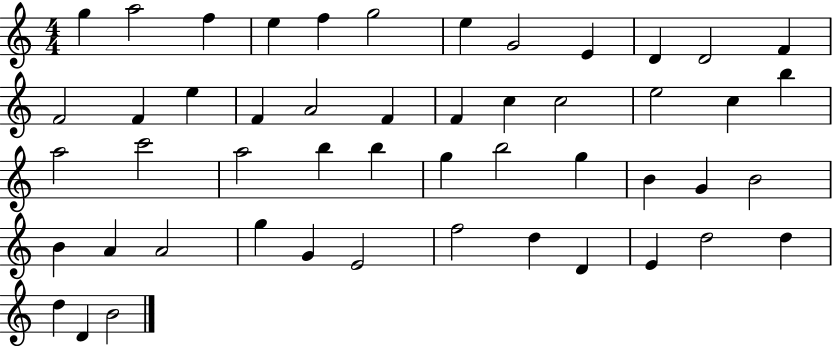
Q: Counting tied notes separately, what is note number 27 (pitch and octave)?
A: A5